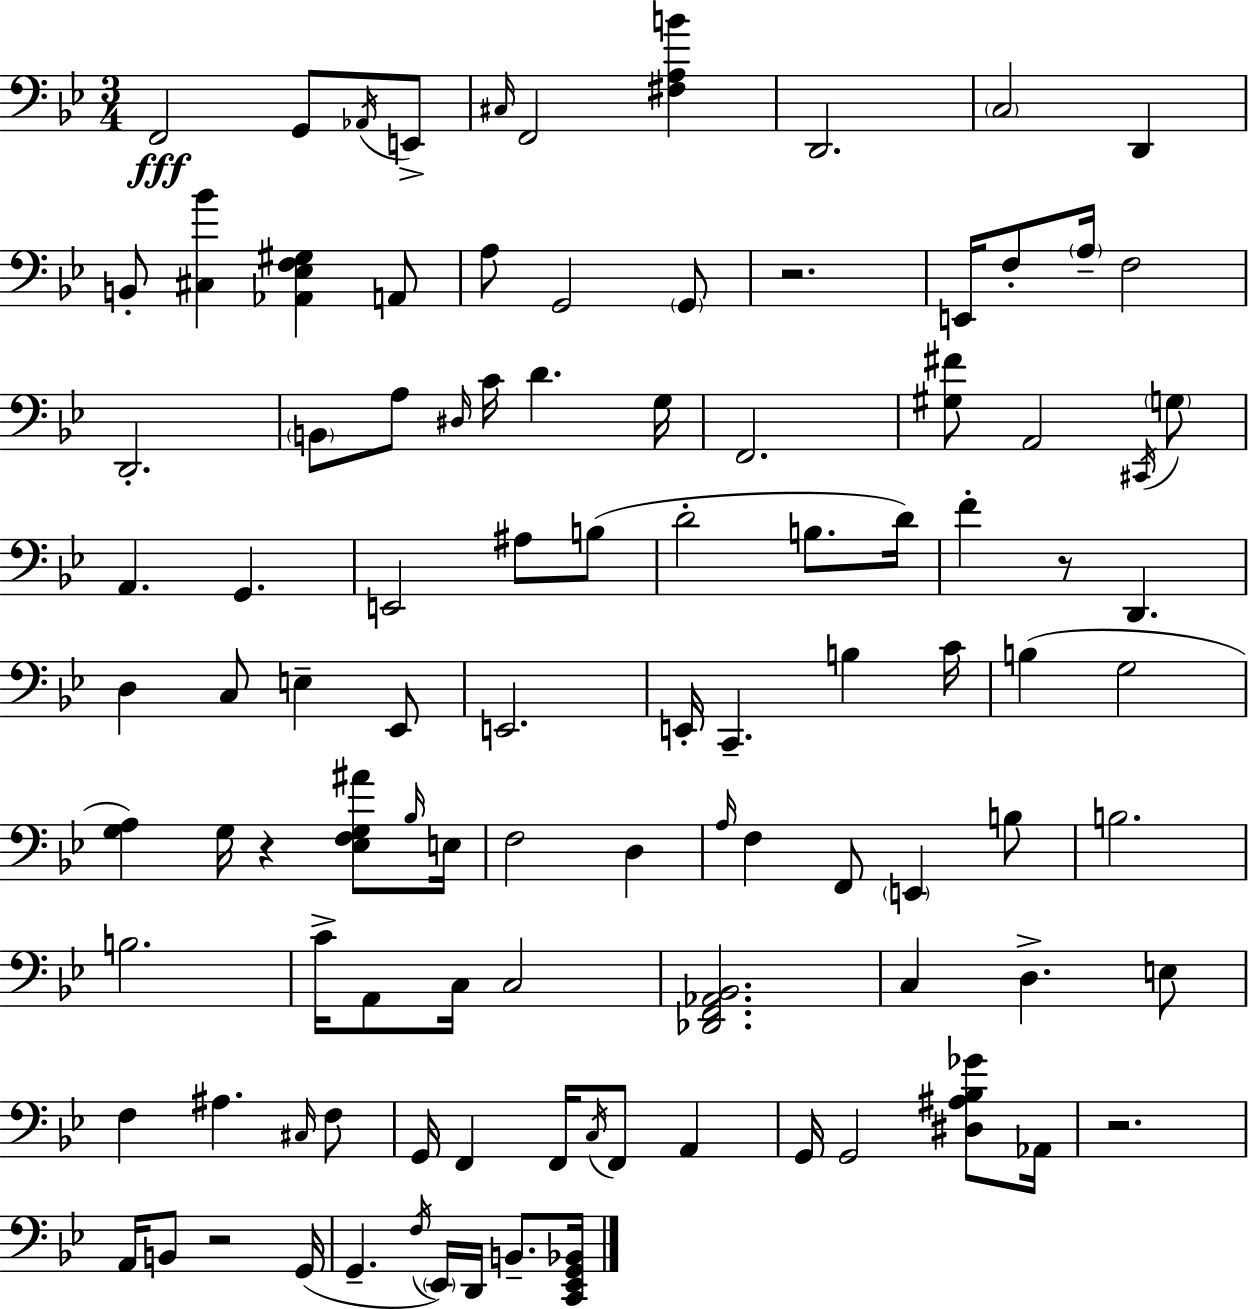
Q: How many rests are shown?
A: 5